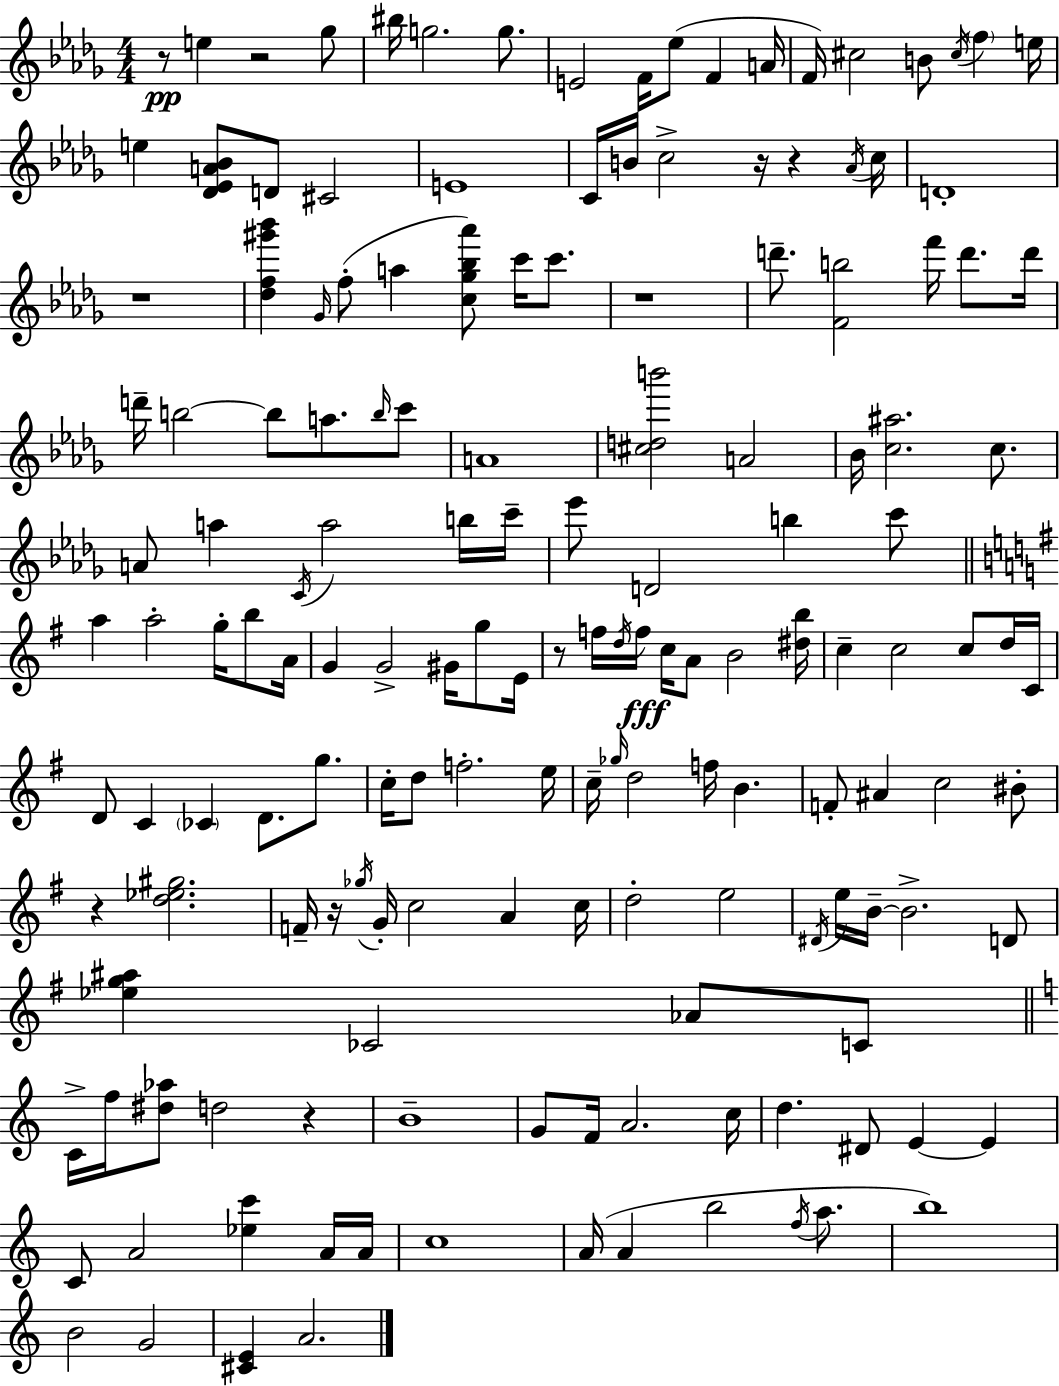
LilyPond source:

{
  \clef treble
  \numericTimeSignature
  \time 4/4
  \key bes \minor
  r8\pp e''4 r2 ges''8 | bis''16 g''2. g''8. | e'2 f'16 ees''8( f'4 a'16 | f'16) cis''2 b'8 \acciaccatura { cis''16 } \parenthesize f''4 e''16 | \break e''4 <des' ees' a' bes'>8 d'8 cis'2 | e'1 | c'16 b'16 c''2-> r16 r4 \acciaccatura { aes'16 } c''16 | d'1-. | \break r1 | <des'' f'' gis''' bes'''>4 \grace { ges'16 }( f''8-. a''4 <c'' ges'' bes'' aes'''>8) c'''16 c'''8. | r1 | d'''8.-- <f' b''>2 f'''16 d'''8. d'''16 | \break d'''16-- b''2~ b''8 a''8. \grace { b''16 } c'''8 | a'1 | <cis'' d'' b'''>2 a'2 | bes'16 <c'' ais''>2. c''8. | \break a'8 a''4 \acciaccatura { c'16 } a''2 b''16 c'''16-- | ees'''8 d'2 b''4 c'''8 | \bar "||" \break \key g \major a''4 a''2-. g''16-. b''8 a'16 | g'4 g'2-> gis'16 g''8 e'16 | r8 f''16 \acciaccatura { d''16 }\fff f''16 c''16 a'8 b'2 <dis'' b''>16 | c''4-- c''2 c''8 d''16 c'16 | \break d'8 c'4 \parenthesize ces'4 d'8. g''8. | c''16-. d''8 f''2.-. e''16 | c''16-- \grace { ges''16 } d''2 f''16 b'4. | f'8-. ais'4 c''2 bis'8-. | \break r4 <d'' ees'' gis''>2. | f'16-- r16 \acciaccatura { ges''16 } g'16-. c''2 a'4 c''16 | d''2-. e''2 | \acciaccatura { dis'16 } e''16 b'16--~ b'2.-> d'8 | \break <ees'' g'' ais''>4 ces'2 aes'8 c'8 | \bar "||" \break \key a \minor c'16-> f''16 <dis'' aes''>8 d''2 r4 | b'1-- | g'8 f'16 a'2. c''16 | d''4. dis'8 e'4~ e'4 | \break c'8 a'2 <ees'' c'''>4 a'16 a'16 | c''1 | a'16( a'4 b''2 \acciaccatura { f''16 } a''8. | b''1) | \break b'2 g'2 | <cis' e'>4 a'2. | \bar "|."
}